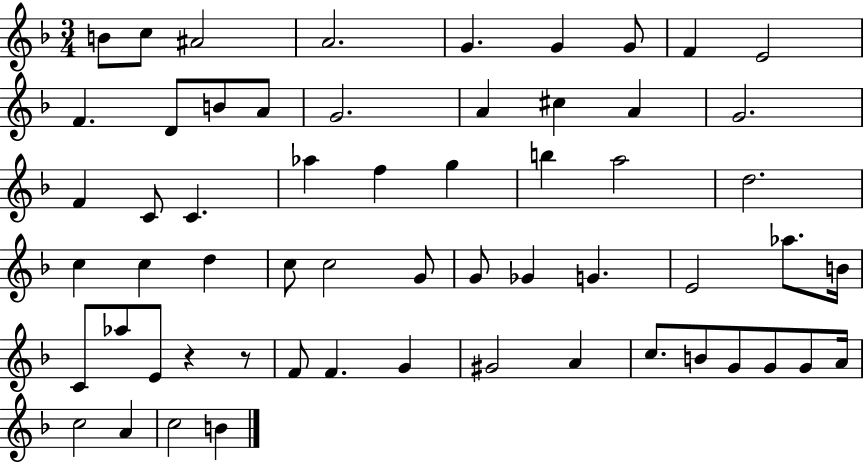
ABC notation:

X:1
T:
M:3/4
L:1/8
K:F
=B c ^A4 | A6 | G3 G2 G | F2 E4 |
F3 D =B A | G6 | A2 ^c2 A2 | G6 |
F2 C C3 | _a2 f2 g2 | =b2 a4 | d6 |
c2 c2 d2 | c c4 G | G _G2 =G3 | E4 _a3/2 =B/2 |
C _a E z2 z | F F3 G2 | ^G4 A2 | c3/2 =B G G G A/2 |
c4 A2 | c4 =B2 |]